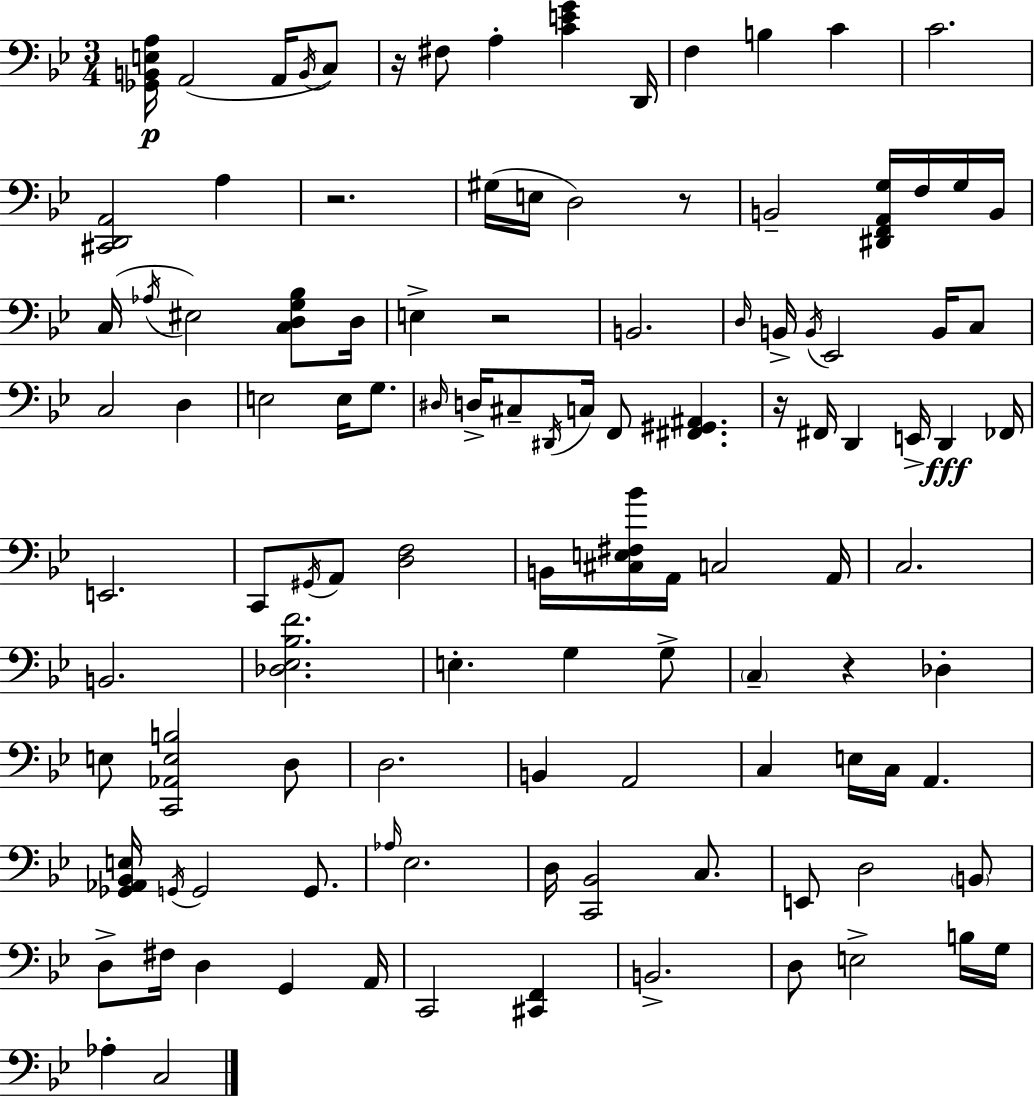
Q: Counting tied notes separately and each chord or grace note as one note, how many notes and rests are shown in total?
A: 113